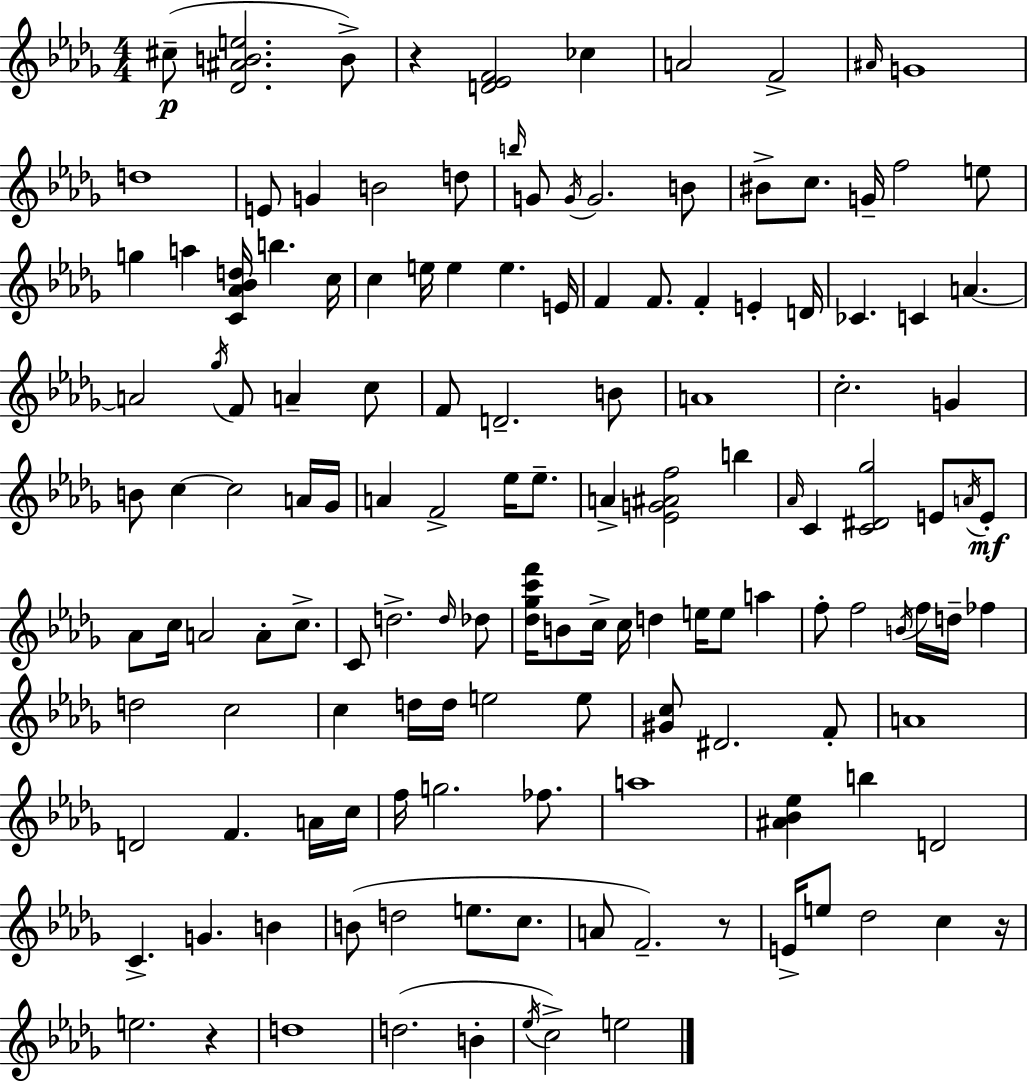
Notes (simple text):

C#5/e [Db4,A#4,B4,E5]/h. B4/e R/q [D4,Eb4,F4]/h Cb5/q A4/h F4/h {A#4/s} G4/w D5/w E4/e G4/q B4/h D5/e {B5/s} G4/e {G4/s} G4/h. B4/e B#4/e C5/e. G4/s F5/h E5/e G5/q A5/q [C4,Ab4,Bb4,D5]/s B5/q. C5/s C5/q E5/s E5/q E5/q. E4/s F4/q F4/e. F4/q E4/q D4/s Cb4/q. C4/q A4/q. A4/h {Gb5/s} F4/e A4/q C5/e F4/e D4/h. B4/e A4/w C5/h. G4/q B4/e C5/q C5/h A4/s Gb4/s A4/q F4/h Eb5/s Eb5/e. A4/q [Eb4,G4,A#4,F5]/h B5/q {Ab4/s} C4/q [C4,D#4,Gb5]/h E4/e {A4/s} E4/e Ab4/e C5/s A4/h A4/e C5/e. C4/e D5/h. {D5/s} Db5/e [Db5,Gb5,C6,F6]/s B4/e C5/s C5/s D5/q E5/s E5/e A5/q F5/e F5/h {B4/s} F5/s D5/s Fb5/q D5/h C5/h C5/q D5/s D5/s E5/h E5/e [G#4,C5]/e D#4/h. F4/e A4/w D4/h F4/q. A4/s C5/s F5/s G5/h. Fb5/e. A5/w [A#4,Bb4,Eb5]/q B5/q D4/h C4/q. G4/q. B4/q B4/e D5/h E5/e. C5/e. A4/e F4/h. R/e E4/s E5/e Db5/h C5/q R/s E5/h. R/q D5/w D5/h. B4/q {Eb5/s} C5/h E5/h